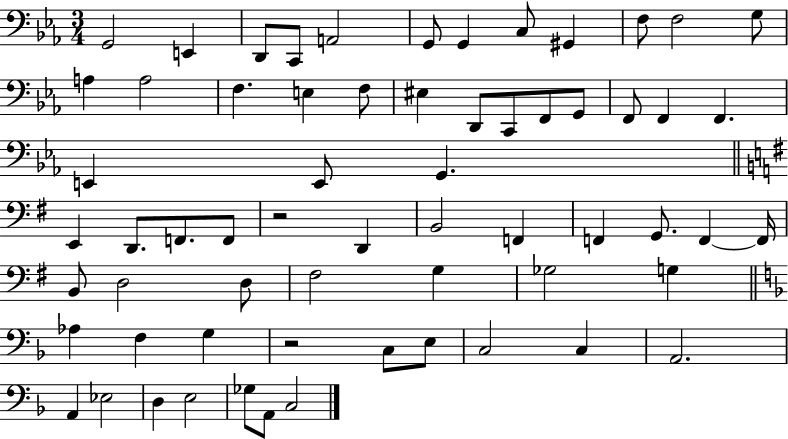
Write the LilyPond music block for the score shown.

{
  \clef bass
  \numericTimeSignature
  \time 3/4
  \key ees \major
  g,2 e,4 | d,8 c,8 a,2 | g,8 g,4 c8 gis,4 | f8 f2 g8 | \break a4 a2 | f4. e4 f8 | eis4 d,8 c,8 f,8 g,8 | f,8 f,4 f,4. | \break e,4 e,8 g,4. | \bar "||" \break \key g \major e,4 d,8. f,8. f,8 | r2 d,4 | b,2 f,4 | f,4 g,8. f,4~ f,16 | \break b,8 d2 d8 | fis2 g4 | ges2 g4 | \bar "||" \break \key d \minor aes4 f4 g4 | r2 c8 e8 | c2 c4 | a,2. | \break a,4 ees2 | d4 e2 | ges8 a,8 c2 | \bar "|."
}